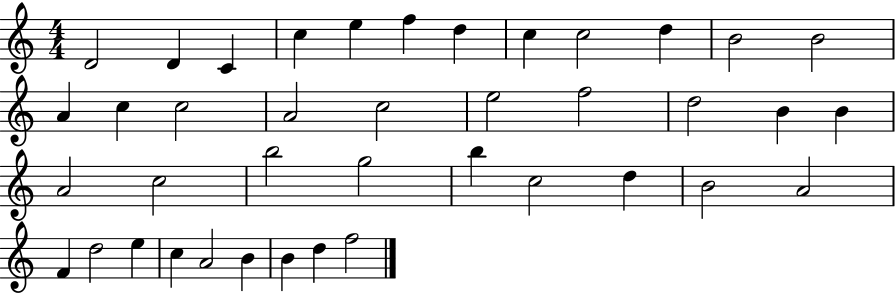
D4/h D4/q C4/q C5/q E5/q F5/q D5/q C5/q C5/h D5/q B4/h B4/h A4/q C5/q C5/h A4/h C5/h E5/h F5/h D5/h B4/q B4/q A4/h C5/h B5/h G5/h B5/q C5/h D5/q B4/h A4/h F4/q D5/h E5/q C5/q A4/h B4/q B4/q D5/q F5/h